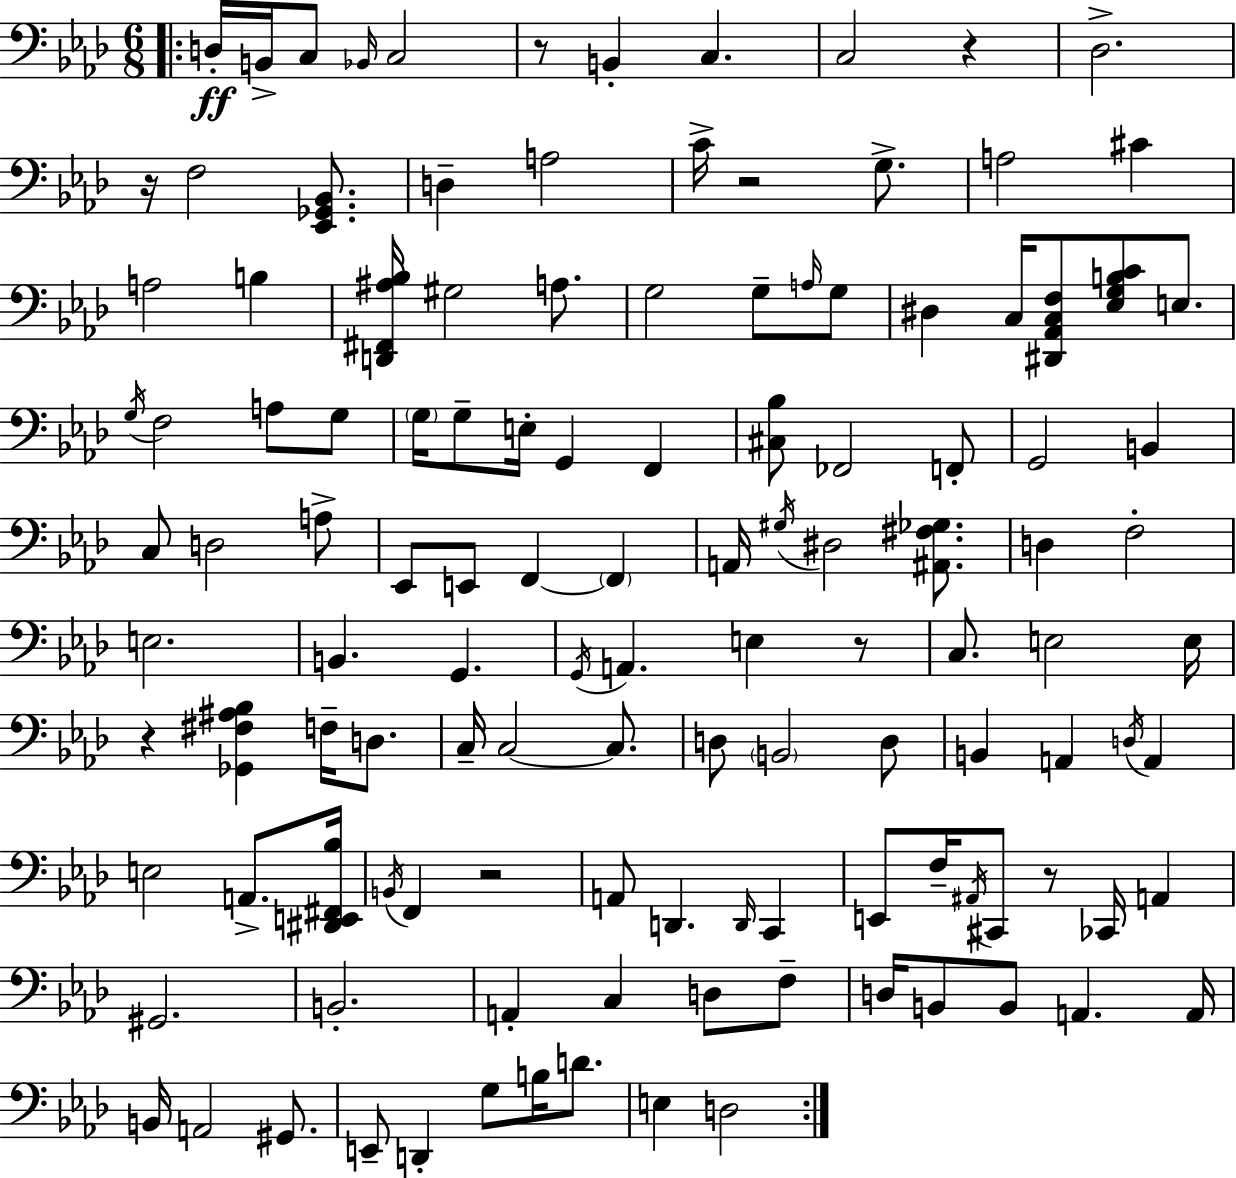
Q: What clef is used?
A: bass